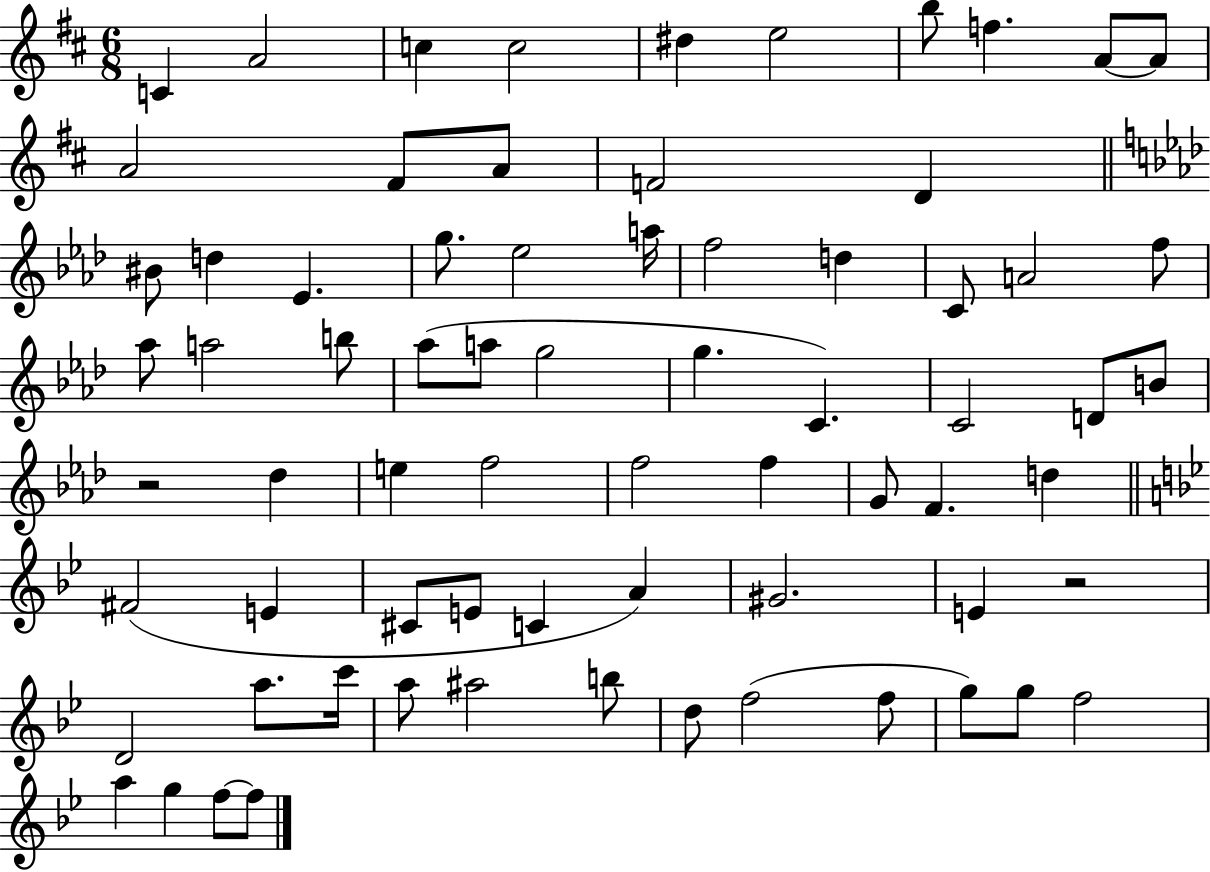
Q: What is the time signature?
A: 6/8